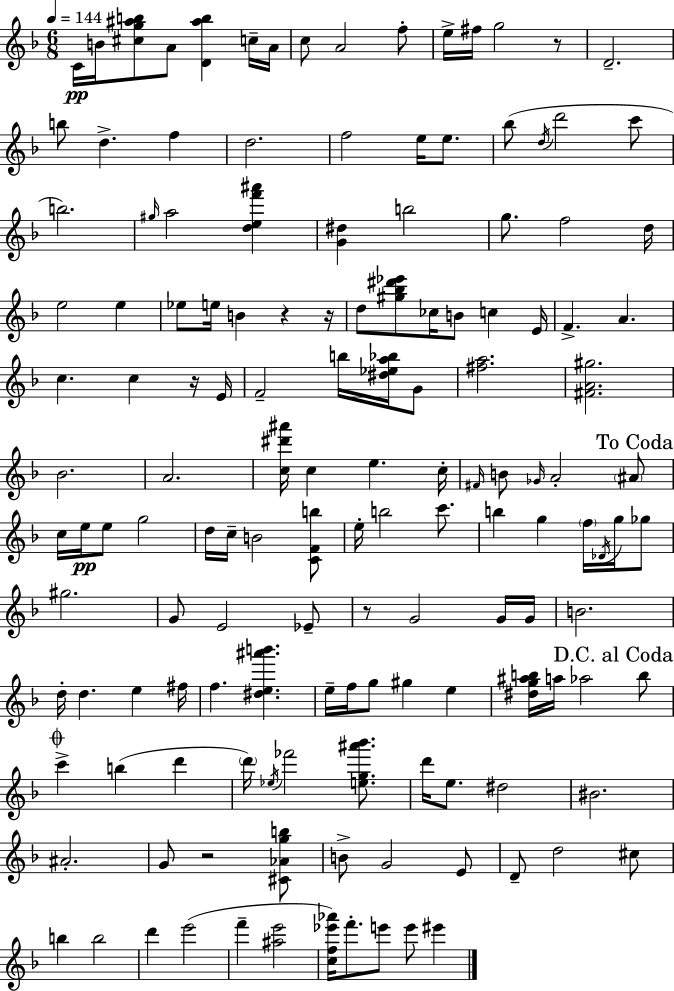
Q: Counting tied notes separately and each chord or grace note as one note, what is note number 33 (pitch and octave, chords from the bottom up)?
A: F5